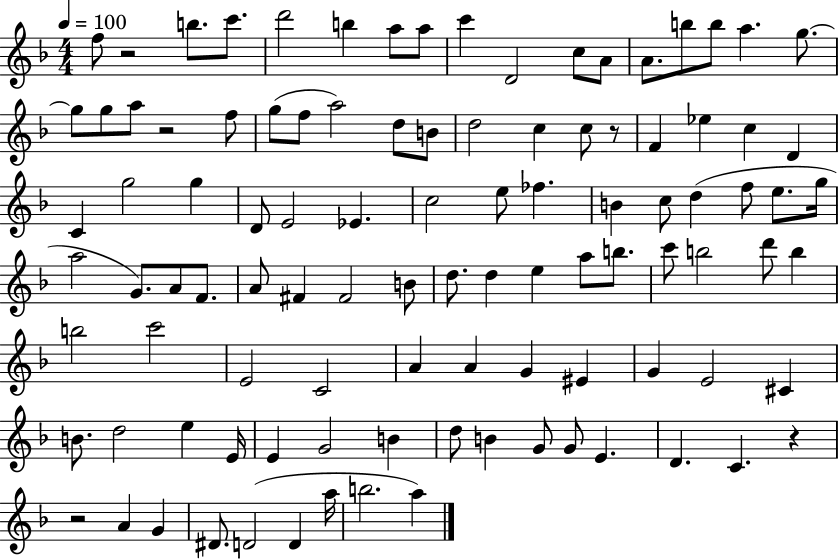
{
  \clef treble
  \numericTimeSignature
  \time 4/4
  \key f \major
  \tempo 4 = 100
  f''8 r2 b''8. c'''8. | d'''2 b''4 a''8 a''8 | c'''4 d'2 c''8 a'8 | a'8. b''8 b''8 a''4. g''8.~ | \break g''8 g''8 a''8 r2 f''8 | g''8( f''8 a''2) d''8 b'8 | d''2 c''4 c''8 r8 | f'4 ees''4 c''4 d'4 | \break c'4 g''2 g''4 | d'8 e'2 ees'4. | c''2 e''8 fes''4. | b'4 c''8 d''4( f''8 e''8. g''16 | \break a''2 g'8.) a'8 f'8. | a'8 fis'4 fis'2 b'8 | d''8. d''4 e''4 a''8 b''8. | c'''8 b''2 d'''8 b''4 | \break b''2 c'''2 | e'2 c'2 | a'4 a'4 g'4 eis'4 | g'4 e'2 cis'4 | \break b'8. d''2 e''4 e'16 | e'4 g'2 b'4 | d''8 b'4 g'8 g'8 e'4. | d'4. c'4. r4 | \break r2 a'4 g'4 | dis'8. d'2( d'4 a''16 | b''2. a''4) | \bar "|."
}